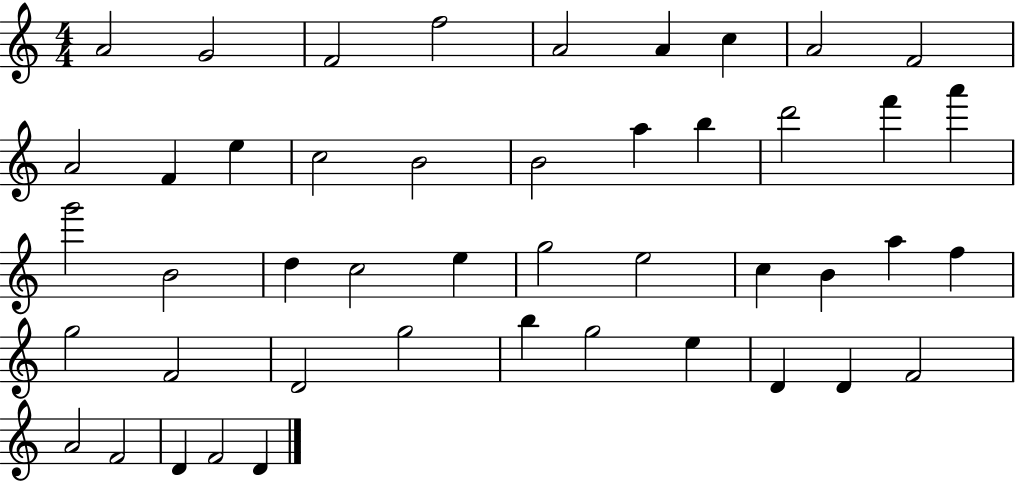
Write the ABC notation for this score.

X:1
T:
M:4/4
L:1/8
K:C
A4 G4 | F4 f4 | A4 A2 c2 | A4 F4 |
A4 F2 e2 | c4 B4 | B4 a2 b2 | d'4 f'2 a'2 |
g'4 B4 | d2 c4 e2 | g4 e4 | c2 B2 a2 f2 |
g4 F4 | D4 g4 | b2 g4 e2 | D2 D2 F4 |
A4 F4 | D2 F4 D2 |]